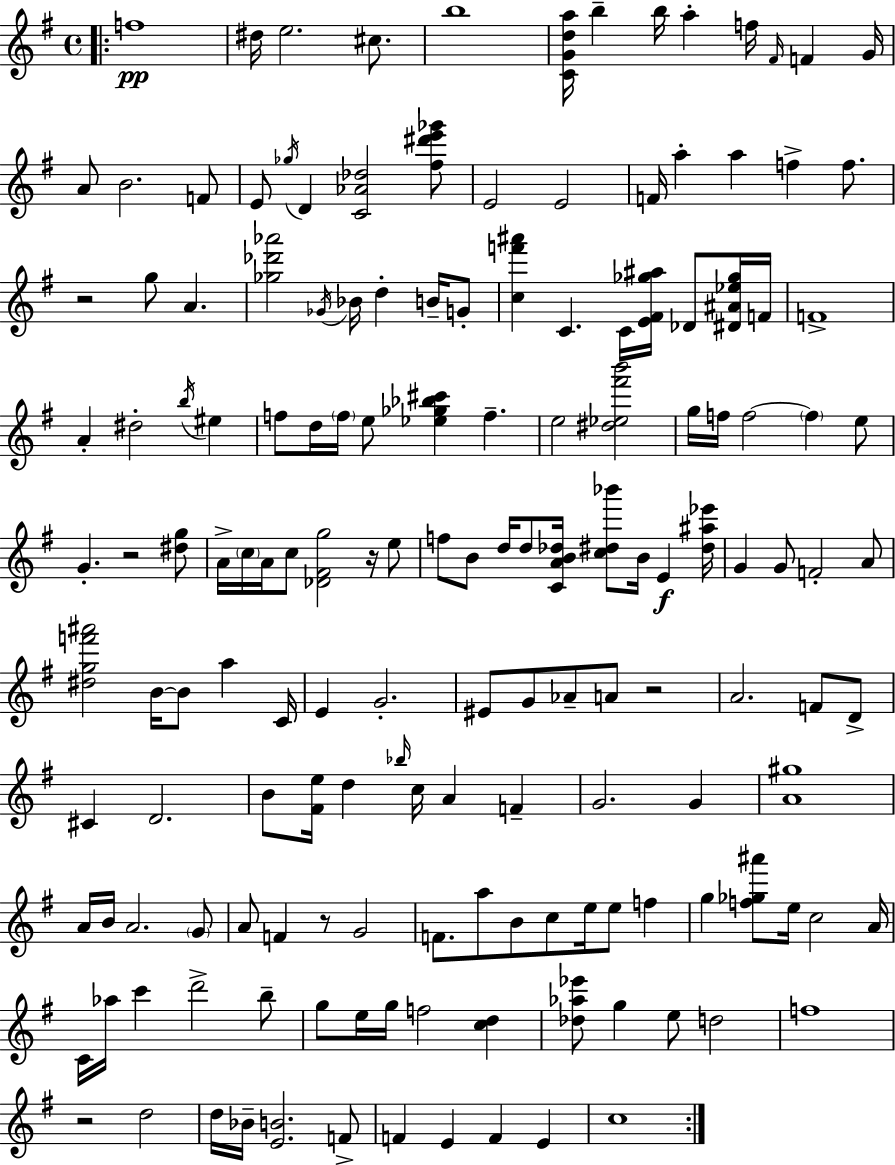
F5/w D#5/s E5/h. C#5/e. B5/w [C4,G4,D5,A5]/s B5/q B5/s A5/q F5/s {F#4/s} F4/q G4/s A4/e B4/h. F4/e E4/e {Gb5/s} D4/q [C4,Ab4,Db5]/h [F#5,D#6,E6,Gb6]/e E4/h E4/h F4/s A5/q A5/q F5/q F5/e. R/h G5/e A4/q. [Gb5,Db6,Ab6]/h {Gb4/s} Bb4/s D5/q B4/s G4/e [C5,F6,A#6]/q C4/q. C4/s [E4,F#4,Gb5,A#5]/s Db4/e [D#4,A#4,Eb5,Gb5]/s F4/s F4/w A4/q D#5/h {B5/s} E#5/q F5/e D5/s F5/s E5/e [Eb5,Gb5,Bb5,C#6]/q F5/q. E5/h [D#5,Eb5,F#6,B6]/h G5/s F5/s F5/h F5/q E5/e G4/q. R/h [D#5,G5]/e A4/s C5/s A4/s C5/e [Db4,F#4,G5]/h R/s E5/e F5/e B4/e D5/s D5/e [C4,A4,B4,Db5]/s [C5,D#5,Bb6]/e B4/s E4/q [D#5,A#5,Eb6]/s G4/q G4/e F4/h A4/e [D#5,G5,F6,A#6]/h B4/s B4/e A5/q C4/s E4/q G4/h. E#4/e G4/e Ab4/e A4/e R/h A4/h. F4/e D4/e C#4/q D4/h. B4/e [F#4,E5]/s D5/q {Bb5/s} C5/s A4/q F4/q G4/h. G4/q [A4,G#5]/w A4/s B4/s A4/h. G4/e A4/e F4/q R/e G4/h F4/e. A5/e B4/e C5/e E5/s E5/e F5/q G5/q [F5,Gb5,A#6]/e E5/s C5/h A4/s C4/s Ab5/s C6/q D6/h B5/e G5/e E5/s G5/s F5/h [C5,D5]/q [Db5,Ab5,Eb6]/e G5/q E5/e D5/h F5/w R/h D5/h D5/s Bb4/s [E4,B4]/h. F4/e F4/q E4/q F4/q E4/q C5/w